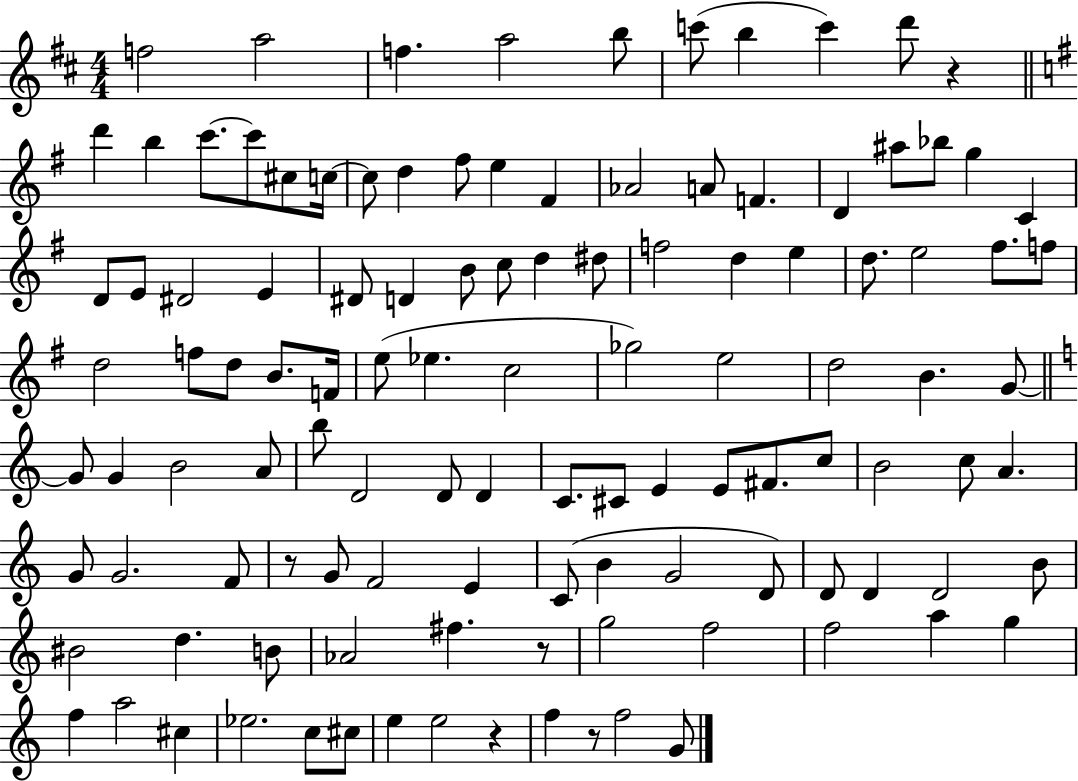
X:1
T:
M:4/4
L:1/8
K:D
=f4 a4 | =f3 a4 b | (=c' b2 =c'2) d' z2 ||
K:Em
d'2 b2 c'3/2- c' ^c =c/2- | c d2 f e2 F2 | _A4 =A =F3 | D2 ^a _b g2 C2 |
D E ^D4 E2 | ^D =D2 B c =d2 ^d | =f4 d2 e2 | d3/2 e4 f3/2 =f |
d4 =f d B3/2 =F/2 | (e _e3 c4 | _g4) e4 | d4 B3 G- ||
K:C
G G2 B4 A | b D4 D D2 | C3/2 ^C E2 E ^F3/2 =c | B4 c A3 |
G G6 F | z G F4 E2 | (C B2 G4 D) | D D2 D4 B |
^B4 d3 =B | _A4 ^f3 z | g4 f4 | f4 a2 g2 |
f2 a4 ^c2 | _e6 c ^c | e2 e4 z2 | f2 z f4 G |]